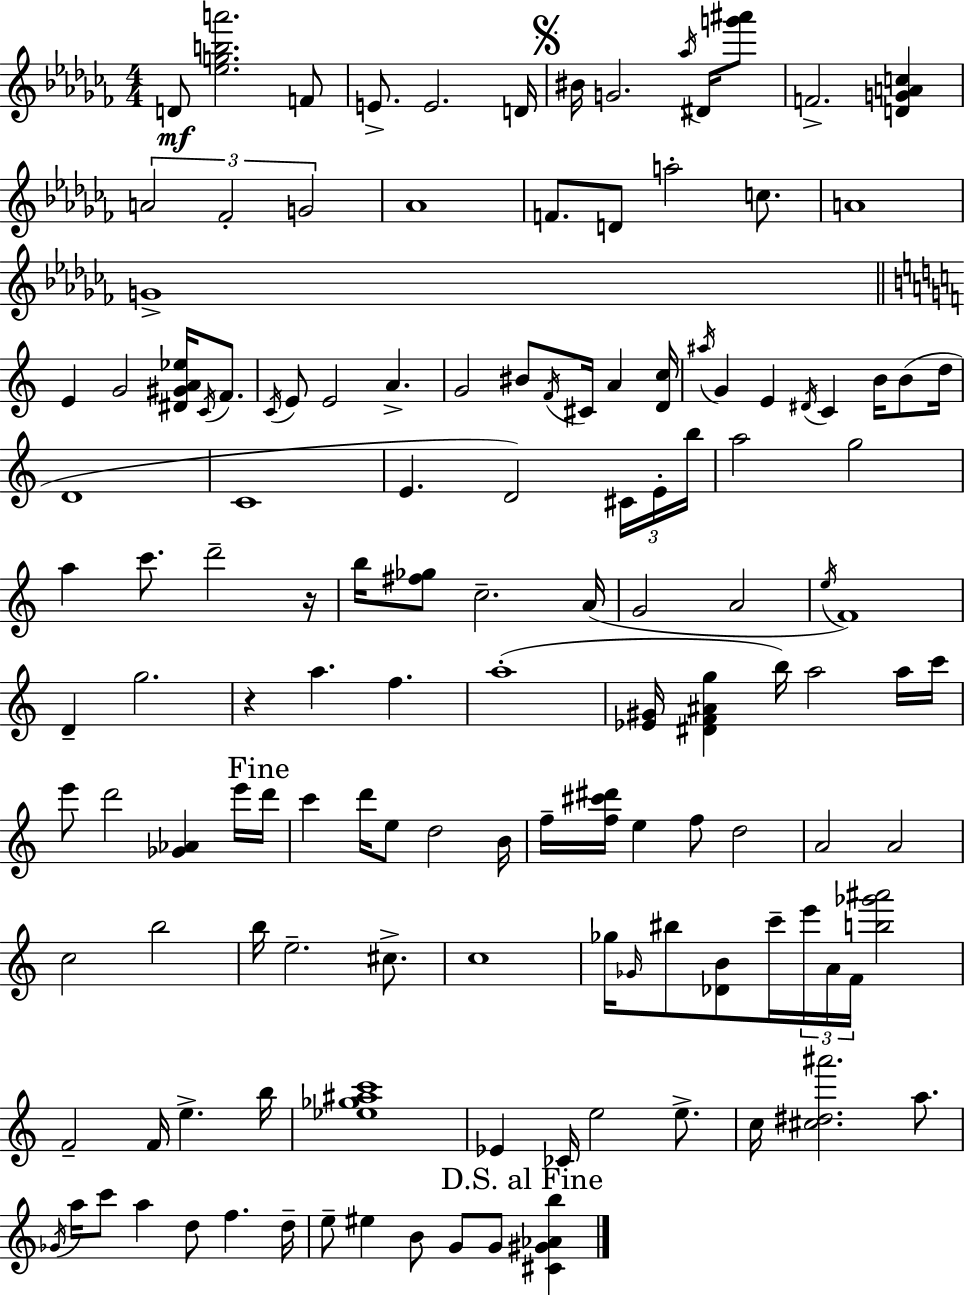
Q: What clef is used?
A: treble